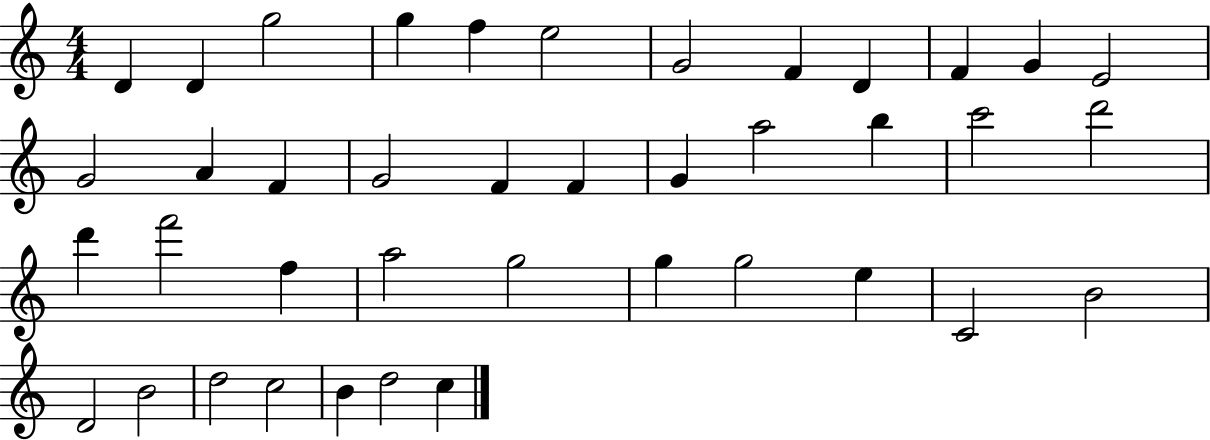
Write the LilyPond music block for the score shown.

{
  \clef treble
  \numericTimeSignature
  \time 4/4
  \key c \major
  d'4 d'4 g''2 | g''4 f''4 e''2 | g'2 f'4 d'4 | f'4 g'4 e'2 | \break g'2 a'4 f'4 | g'2 f'4 f'4 | g'4 a''2 b''4 | c'''2 d'''2 | \break d'''4 f'''2 f''4 | a''2 g''2 | g''4 g''2 e''4 | c'2 b'2 | \break d'2 b'2 | d''2 c''2 | b'4 d''2 c''4 | \bar "|."
}